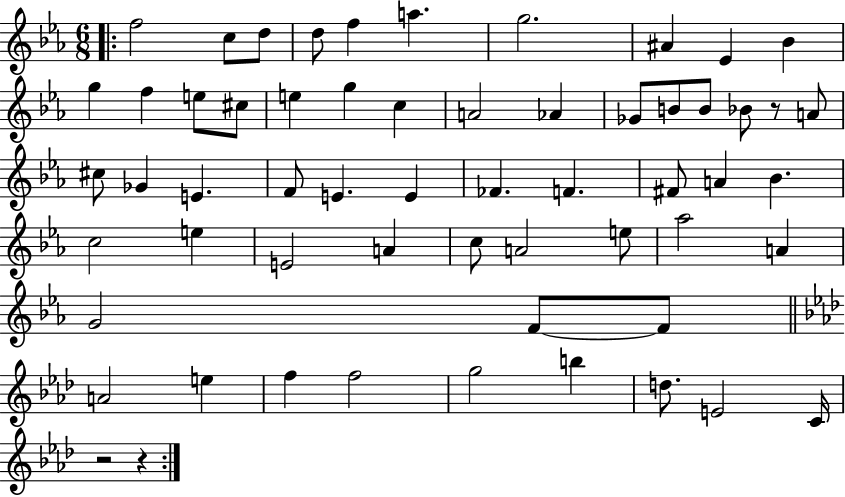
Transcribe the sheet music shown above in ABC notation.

X:1
T:
M:6/8
L:1/8
K:Eb
|: f4 c d | d f2 =a3 | g6 | ^A2 E2 B2 |
g2 f2 =e ^c | =e2 g2 c2 | =A4 _A2 | _G =B =B _B z =A |
^c _G2 =E3 | F =E3 =E2 | _F3 =F3 | ^F =A2 B3 |
c4 =e2 | =E4 =A2 | c =A4 =e | a4 =A2 |
G4 F- F ||
K:Fm
=A4 =e2 | f2 f4 | g4 =b2 | =d3/2 =E4 C/2 |
z4 z2 :|